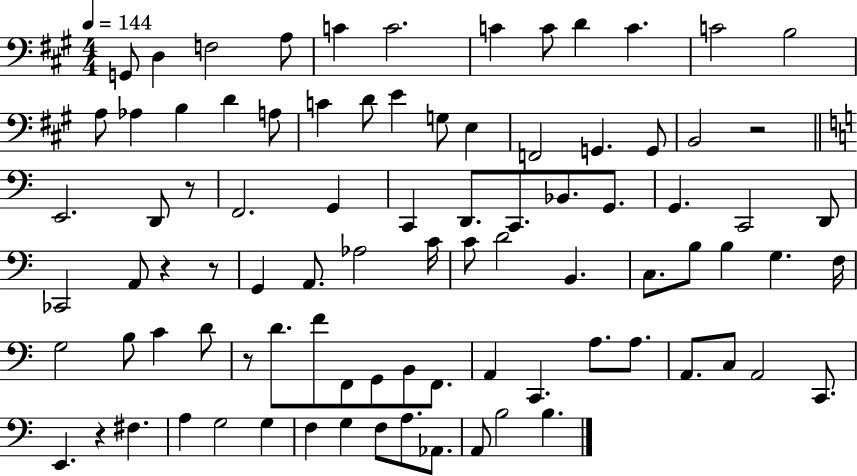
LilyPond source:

{
  \clef bass
  \numericTimeSignature
  \time 4/4
  \key a \major
  \tempo 4 = 144
  g,8 d4 f2 a8 | c'4 c'2. | c'4 c'8 d'4 c'4. | c'2 b2 | \break a8 aes4 b4 d'4 a8 | c'4 d'8 e'4 g8 e4 | f,2 g,4. g,8 | b,2 r2 | \break \bar "||" \break \key c \major e,2. d,8 r8 | f,2. g,4 | c,4 d,8. c,8. bes,8. g,8. | g,4. c,2 d,8 | \break ces,2 a,8 r4 r8 | g,4 a,8. aes2 c'16 | c'8 d'2 b,4. | c8. b8 b4 g4. f16 | \break g2 b8 c'4 d'8 | r8 d'8. f'8 f,8 g,8 b,8 f,8. | a,4 c,4. a8. a8. | a,8. c8 a,2 c,8. | \break e,4. r4 fis4. | a4 g2 g4 | f4 g4 f8 a8. aes,8. | a,8 b2 b4. | \break \bar "|."
}